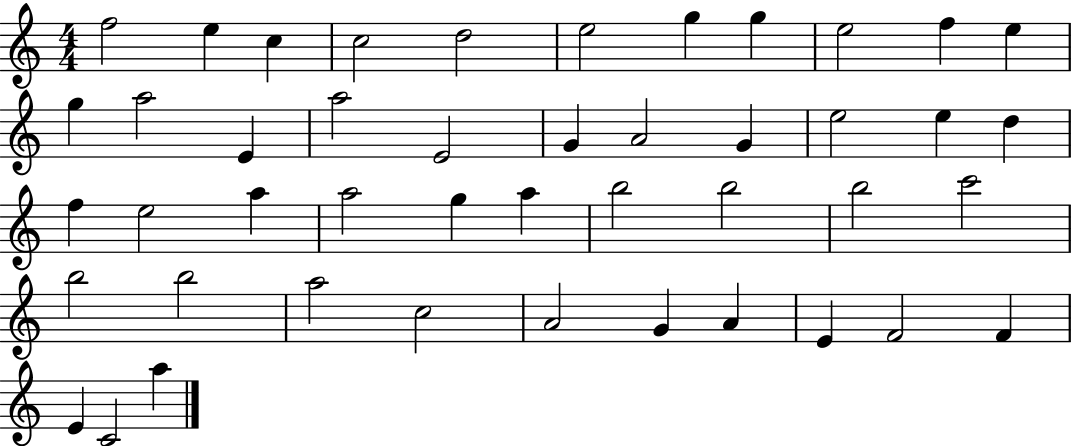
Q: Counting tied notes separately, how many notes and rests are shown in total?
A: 45